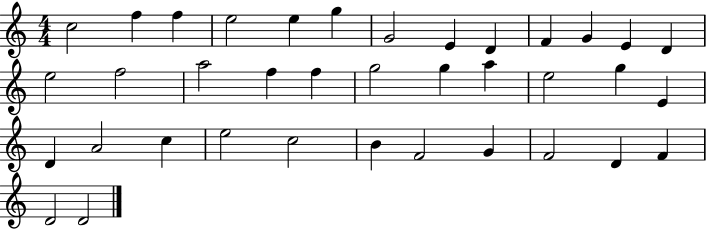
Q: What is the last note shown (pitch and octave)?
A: D4